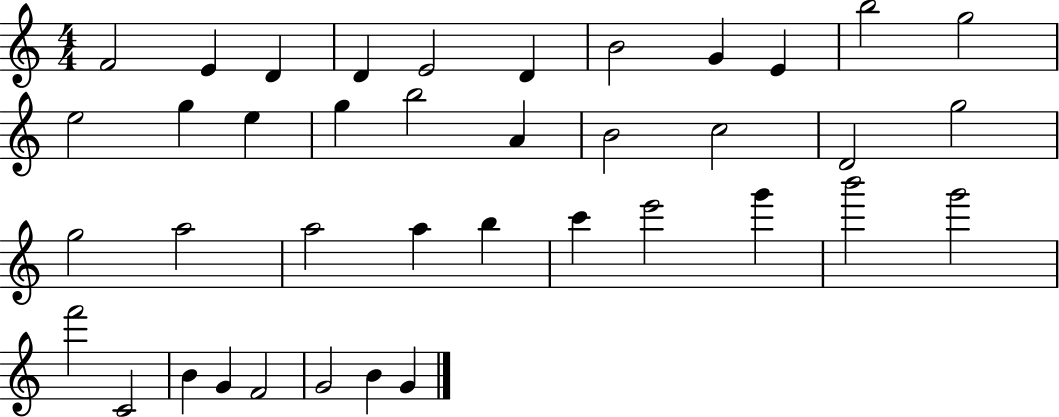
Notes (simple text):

F4/h E4/q D4/q D4/q E4/h D4/q B4/h G4/q E4/q B5/h G5/h E5/h G5/q E5/q G5/q B5/h A4/q B4/h C5/h D4/h G5/h G5/h A5/h A5/h A5/q B5/q C6/q E6/h G6/q B6/h G6/h F6/h C4/h B4/q G4/q F4/h G4/h B4/q G4/q